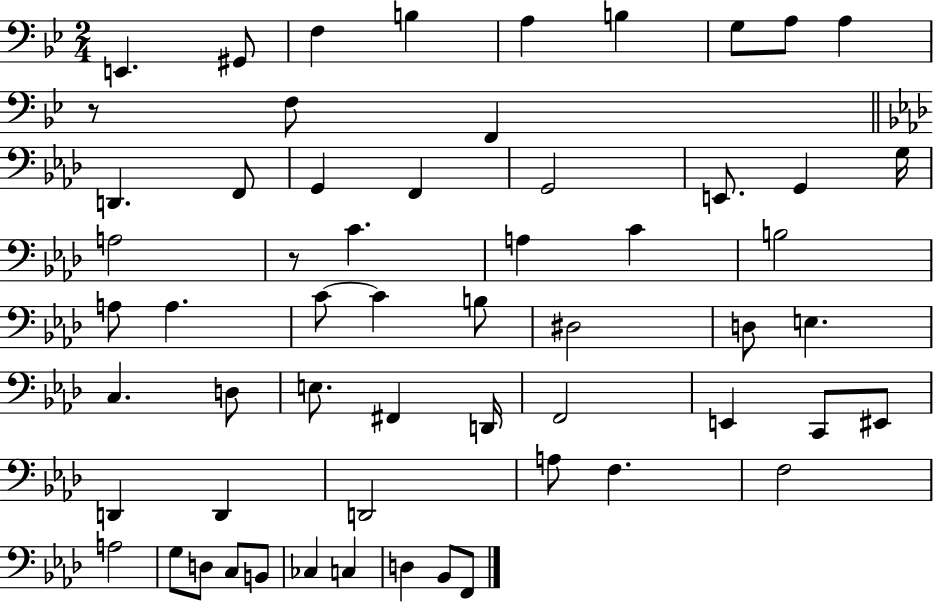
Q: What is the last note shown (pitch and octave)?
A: F2